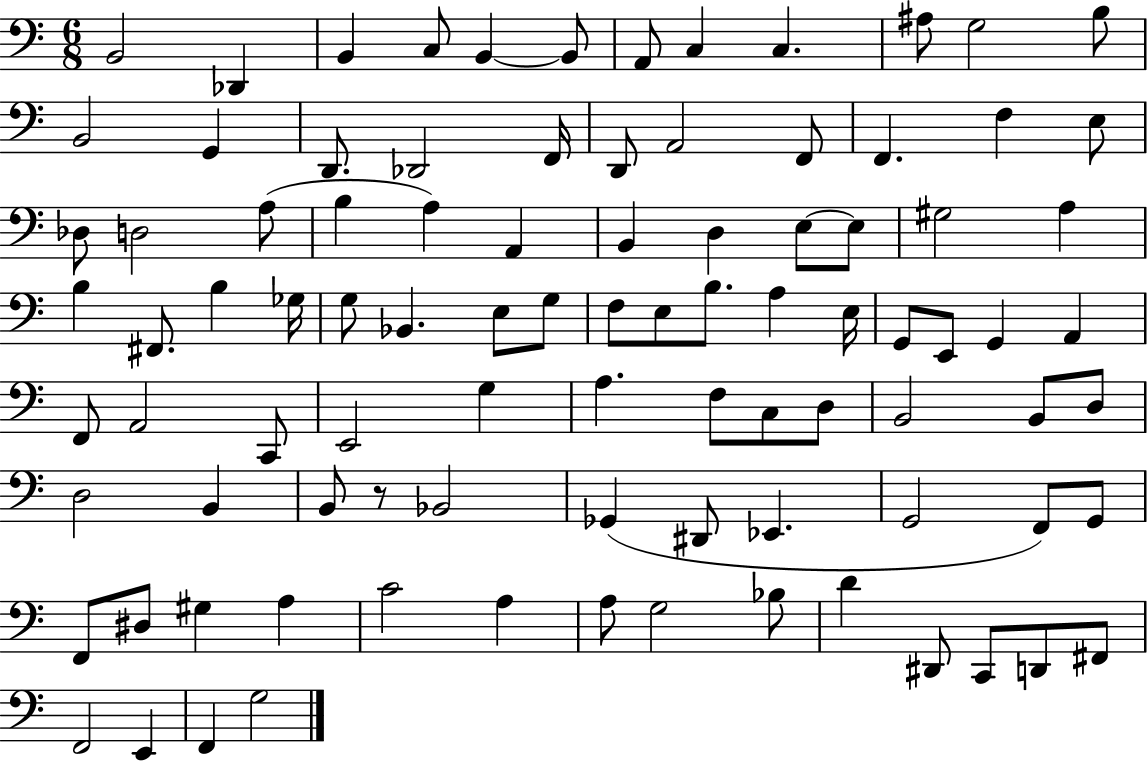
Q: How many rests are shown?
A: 1